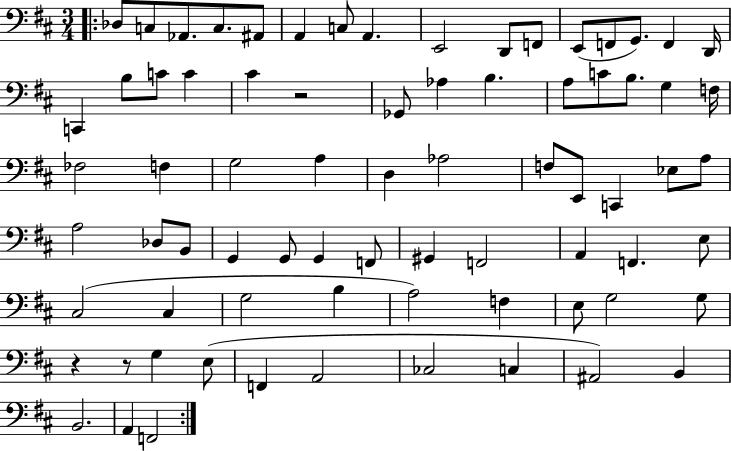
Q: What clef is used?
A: bass